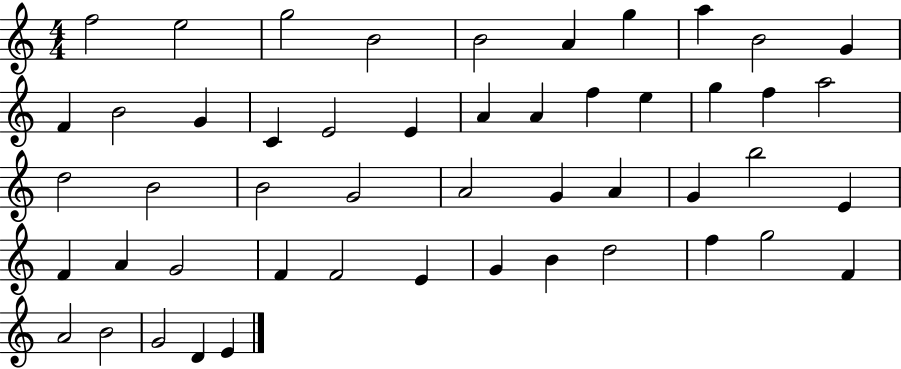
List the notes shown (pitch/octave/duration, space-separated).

F5/h E5/h G5/h B4/h B4/h A4/q G5/q A5/q B4/h G4/q F4/q B4/h G4/q C4/q E4/h E4/q A4/q A4/q F5/q E5/q G5/q F5/q A5/h D5/h B4/h B4/h G4/h A4/h G4/q A4/q G4/q B5/h E4/q F4/q A4/q G4/h F4/q F4/h E4/q G4/q B4/q D5/h F5/q G5/h F4/q A4/h B4/h G4/h D4/q E4/q